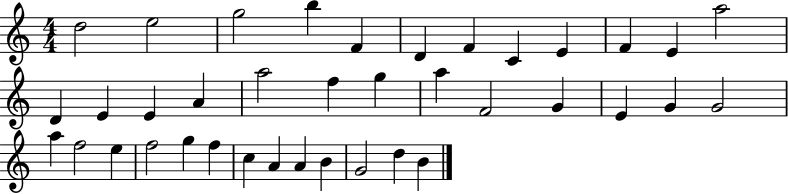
X:1
T:
M:4/4
L:1/8
K:C
d4 e4 | g4 b2 F2 | D2 F2 C2 E2 | F2 E2 a4 |
D2 E2 E2 A2 | a4 f2 g2 | a2 F4 G2 | E2 G2 G4 |
a2 f4 e2 | f4 g2 f2 | c2 A2 A2 B2 | G4 d2 B2 |]